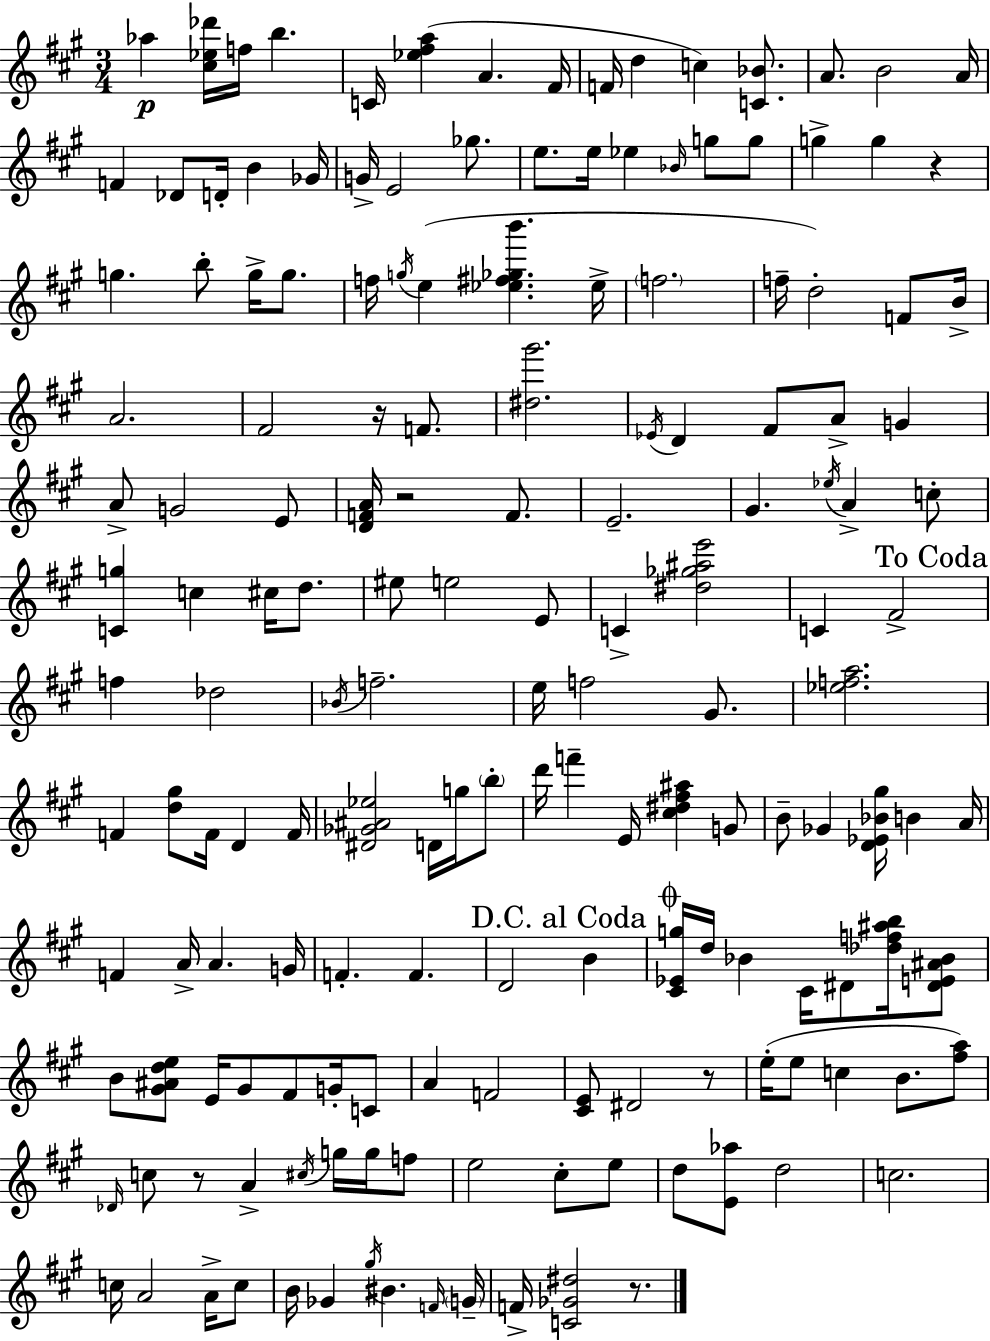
{
  \clef treble
  \numericTimeSignature
  \time 3/4
  \key a \major
  aes''4\p <cis'' ees'' des'''>16 f''16 b''4. | c'16 <ees'' fis'' a''>4( a'4. fis'16 | f'16 d''4 c''4) <c' bes'>8. | a'8. b'2 a'16 | \break f'4 des'8 d'16-. b'4 ges'16 | g'16-> e'2 ges''8. | e''8. e''16 ees''4 \grace { bes'16 } g''8 g''8 | g''4-> g''4 r4 | \break g''4. b''8-. g''16-> g''8. | f''16 \acciaccatura { g''16 } e''4( <ees'' fis'' ges'' b'''>4. ees''16-> | \parenthesize f''2. | f''16-- d''2-.) f'8 b'16-> | \break a'2. | fis'2 r16 f'8. | <dis'' gis'''>2. | \acciaccatura { ees'16 } d'4 fis'8 a'8-> g'4 | \break a'8-> g'2 e'8 | <d' f' a'>16 r2 f'8. | e'2.-- | gis'4. \acciaccatura { ees''16 } a'4-> c''8-. | \break <c' g''>4 c''4 cis''16 d''8. | eis''8 e''2 e'8 | c'4-> <dis'' ges'' ais'' e'''>2 | c'4 fis'2-> | \break \once \override Score.RehearsalMark.break-visibility = #begin-of-line-invisible \once \override Score.RehearsalMark.self-alignment-X = #RIGHT \mark "To Coda" f''4 des''2 | \acciaccatura { bes'16 } f''2.-- | e''16 f''2 gis'8. | <ees'' f'' a''>2. | \break f'4 <d'' gis''>8 f'16 d'4 f'16 | <dis' ges' ais' ees''>2 d'16 g''16 \parenthesize b''8-. | d'''16 f'''4-- e'16 <cis'' dis'' fis'' ais''>4 g'8 | b'8-- ges'4 <d' ees' bes' gis''>16 b'4 a'16 | \break f'4 a'16-> a'4. g'16 | f'4.-. f'4. | d'2 b'4 | \once \override Score.RehearsalMark.break-visibility = #begin-of-line-invisible \once \override Score.RehearsalMark.self-alignment-X = #RIGHT \mark "D.C. al Coda" <>^\markup { \musicglyph "scripts.coda" } <cis' ees' g''>16 d''16 bes'4 cis'16 dis'8 <des'' f'' ais'' b''>16 <dis' e' ais' bes'>8 | \break b'8 <gis' ais' d'' e''>8 e'16 gis'8 fis'8 g'16-. c'8 | a'4 f'2 | <cis' e'>8 dis'2 r8 | e''16-.( e''8 c''4 b'8. <fis'' a''>8) | \break \grace { des'16 } c''8 r8 a'4-> \acciaccatura { cis''16 } g''16 g''16 f''8 | e''2 cis''8-. e''8 | d''8 <e' aes''>8 d''2 | c''2. | \break c''16 a'2 a'16-> c''8 | b'16 ges'4 \acciaccatura { gis''16 } bis'4. \grace { f'16 } \parenthesize g'16-- | f'16-> <c' ges' dis''>2 r8. | \bar "|."
}